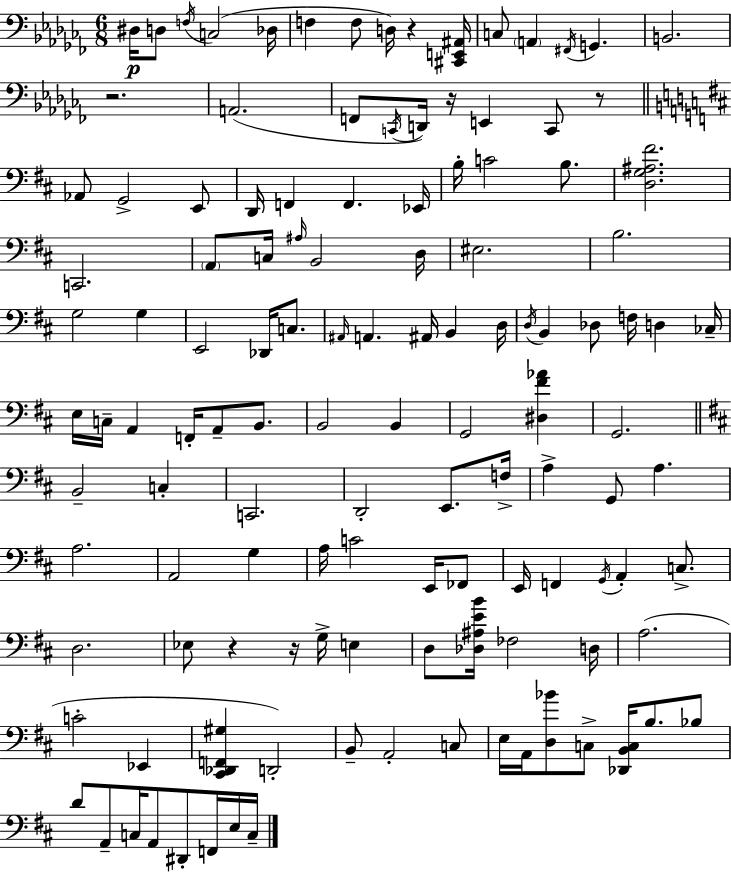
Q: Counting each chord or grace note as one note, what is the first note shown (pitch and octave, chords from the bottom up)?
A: D#3